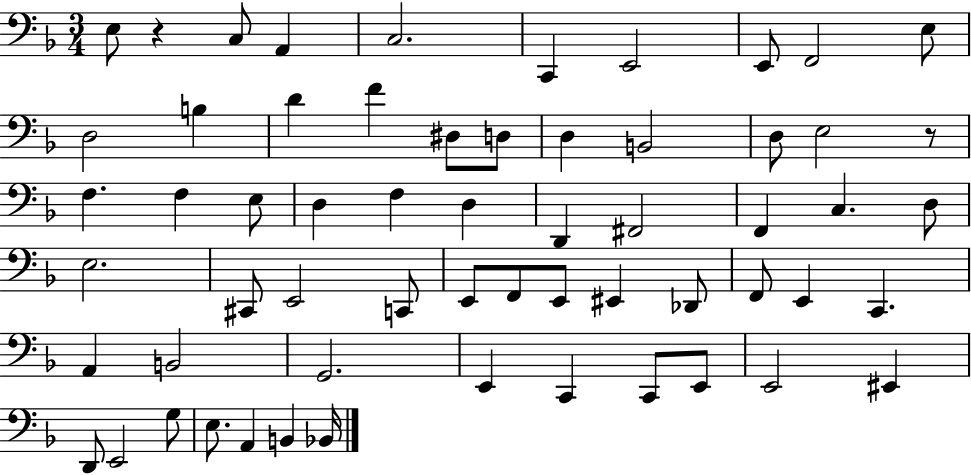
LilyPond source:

{
  \clef bass
  \numericTimeSignature
  \time 3/4
  \key f \major
  e8 r4 c8 a,4 | c2. | c,4 e,2 | e,8 f,2 e8 | \break d2 b4 | d'4 f'4 dis8 d8 | d4 b,2 | d8 e2 r8 | \break f4. f4 e8 | d4 f4 d4 | d,4 fis,2 | f,4 c4. d8 | \break e2. | cis,8 e,2 c,8 | e,8 f,8 e,8 eis,4 des,8 | f,8 e,4 c,4. | \break a,4 b,2 | g,2. | e,4 c,4 c,8 e,8 | e,2 eis,4 | \break d,8 e,2 g8 | e8. a,4 b,4 bes,16 | \bar "|."
}